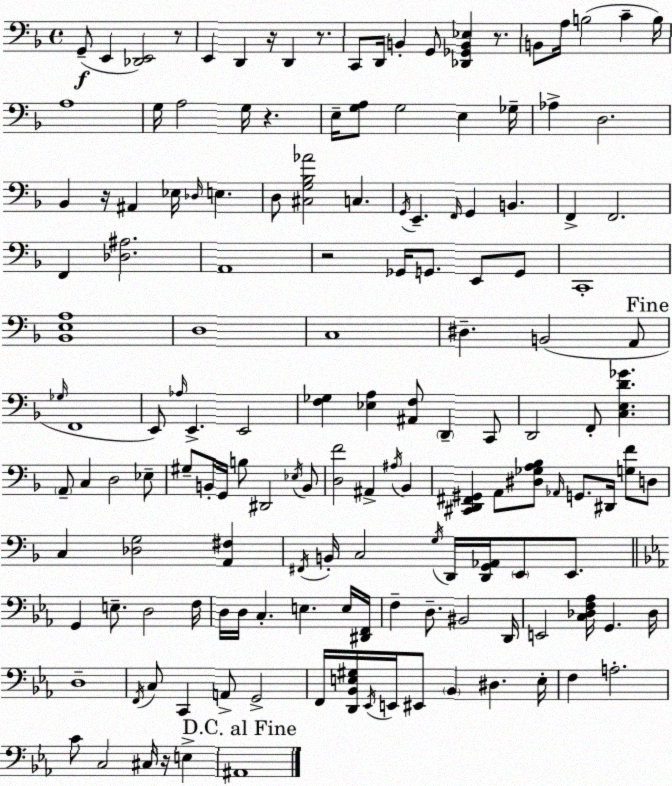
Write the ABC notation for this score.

X:1
T:
M:C
L:1/8
K:Dm clef=bass
(!f!!tenuto!G,, E,,2 [_D,,E,,]4) z | E,,2 D,,2 z/2 D,,2 z3/2 | C,, D,,/2 .=B,,2 G,, [_D,,_G,,=B,,_E,]2 z3/2 | =B,, A,/2 (=B,4 !tenuto!C2 =B,/2) |
A,8 | G,/2 A,4 G,/2 z3 | !tenuto!E,/2 [G,A,] G,4 E,2 !tenuto!_G,/2 | !accent!_A,2 D,6 |
B,,2 z/2 ^A,,2 _E,/2 {_D,/2} =E,3 | D, [^C,G,B,_A]4 =C,3 | {/G,,/2} !tenuto!E,,3 {F,,/2} G,,2 =B,,3 | !accent!F,,2 F,,6 |
F,,2 [_D,^A,]6 | A,,8 | z4 _G,,/2 =G,,3/2 E,, =G,, | .C,,8 |
[B,,E,A,]8 | D,8 | C,8 | !tenuto!^D,3 (=B,,4 A,, "^Fine"|
{_G,/2} F,,8 | E,,) {_A,/2} !accent!E,,3 E,,4 | [F,_G,]2 [_E,A,]2 [^A,,F,] !tenuto!D,,2 C,, | D,,4 .F,, [C,E,D_G]3 |
!tenuto!A,, C,2 D,4 !tenuto!_E, | !tenuto!^G, .=B,,/2 =G,,/2 =B, ^D,,4 {/_E,/2} =B,, | [D,F]4 !accent!^A,,2 {/^A,/2} B,,2 | [^C,,D,,^F,,^G,,]2 A,, [^D,_G,A,B,] {_A,,/2} =G,,3/2 ^D,,/2 [=G,=F] =D, |
C,2 [_D,G,]4 [A,,^F,]2 | {/^F,,/2} .=B,,/2 C,4 {/G,/2} D,,/2 [D,,G,,_A,,]/2 E,, E,,3/2 ||
K:Cm clef=bass
G,,2 !tenuto!=E,3/2 D,4 F,/2 | D,/2 D,/2 .C,3 =E,3 =E,/2 [^D,,F,,]/2 | !tenuto!F,2 !tenuto!D,3/2 ^B,,4 D,,/2 | =E,,4 [C,_D,F,A,]/2 G,,3 _D,/2 |
!tenuto!D,8 | {/F,,/2} C, C,,2 !accent!=A,, !accent!G,,4 | F,,/2 [D,,B,,=E,^G,]/2 {/_E,,/2} =E,,/2 ^E,, B,,2 ^D,3 .=E,/2 | F,2 .=A,6 |
C C,4 ^C,/2 z/2 !accent!=E,2 | ^A,,8 "^D.C. al Fine"|]